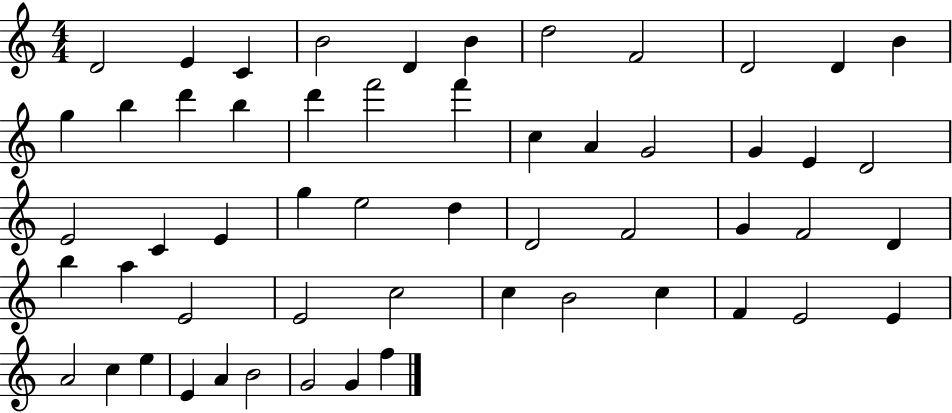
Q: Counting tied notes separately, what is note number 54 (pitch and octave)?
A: G4